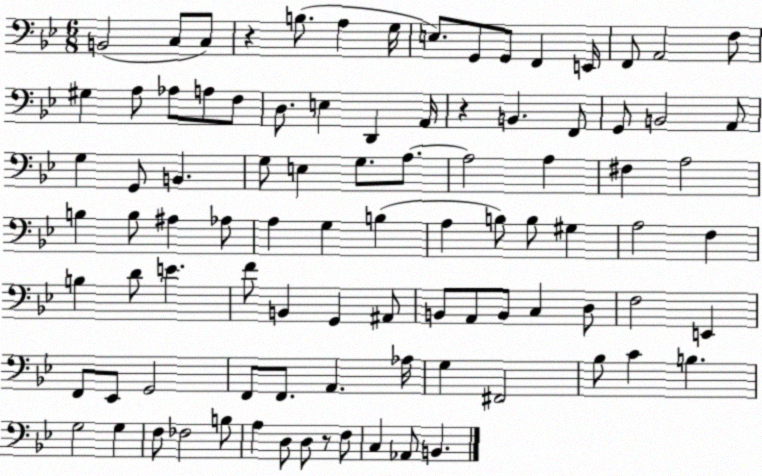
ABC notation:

X:1
T:
M:6/8
L:1/8
K:Bb clef=bass
(=B,,4 C, C,) | z2 (=B,3/2 A,2 G,/2 | =E,3/2) G,, G,, F,,2 =E,,/2 | F,, A,,4 F, |
^G,2 A, _A, =A, F, | D,3/2 =E,2 D,,2 A,,/2 | z2 =B,,3 F,, | G,, =B,,4 A,, |
G,2 G,, =B,,3 | G, =E,2 G,3/2 A,3/2- | A,4 A,2 | ^F,2 A,4 |
=B,2 =B, ^A,2 _A, | A,2 G,2 (=B,2 | A,2 =B,) =B, ^G,2 | A,4 F,2 |
=B,2 D =E3 | F =B,,2 G,,2 ^A,, | =B,, A,, =B,, C,2 D, | F,4 =E,,2 |
F,, E,, G,,4 | F,, F,,3/2 A,,3 _A,/2 | G,2 ^F,,4 | B, C2 =B,3 |
G,4 G,2 | F, _F,4 =B, | A,2 D, D, z F, | C,2 _A,, =B,,3 |]